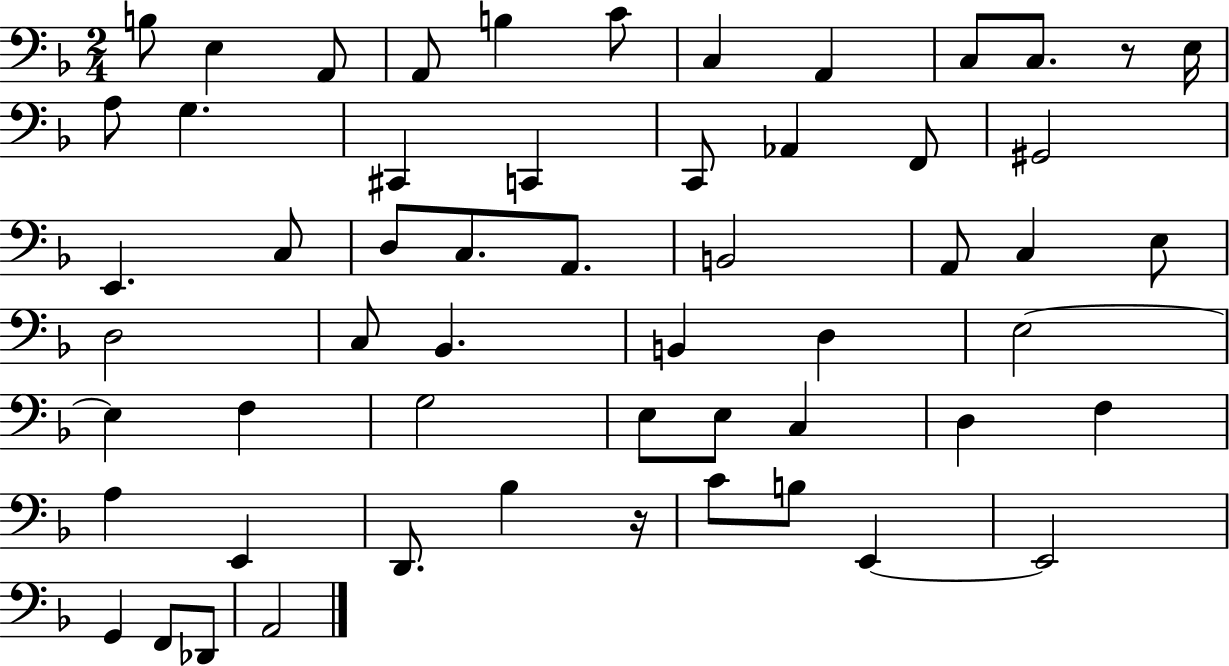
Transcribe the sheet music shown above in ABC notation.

X:1
T:
M:2/4
L:1/8
K:F clef=bass
=B, E,2 A,, | A,, =B,2 C | C,2 A,,2 | C, C,3/2 z E,/2 |
A, G,3 | ^C,,2 =C,,2 | C,, _A,,2 F,, | ^G,,4 |
E,,3 C, | D, C,3/2 A,,3/2 | =B,,4 | A,, C,2 E, |
D,4 | C, B,,3 | =B,,2 D,2 | E,4- |
E,2 F,2 | G,4 | E, E, C,2 | D,2 F,2 |
A,2 E,,2 | D,,3/2 B,2 z/2 | C =B, E,,2- | E,,4 |
G,,2 F,, _D,, | A,,4 |]